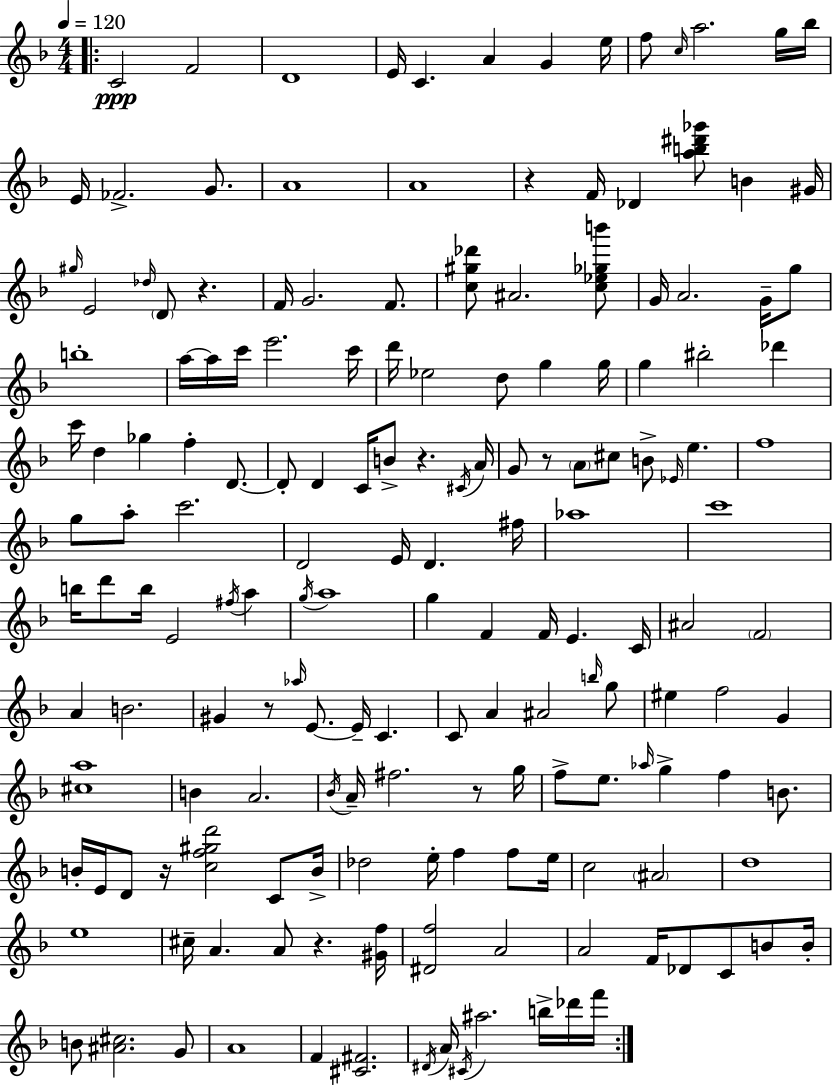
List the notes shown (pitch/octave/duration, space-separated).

C4/h F4/h D4/w E4/s C4/q. A4/q G4/q E5/s F5/e {C5/s} A5/h. G5/s Bb5/s E4/s Fb4/h. G4/e. A4/w A4/w R/q F4/s Db4/q [A5,B5,D#6,Gb6]/e B4/q G#4/s {G#5/s} E4/h {Db5/s} D4/e R/q. F4/s G4/h. F4/e. [C5,G#5,Db6]/e A#4/h. [C5,Eb5,Gb5,B6]/e G4/s A4/h. G4/s G5/e B5/w A5/s A5/s C6/s E6/h. C6/s D6/s Eb5/h D5/e G5/q G5/s G5/q B#5/h Db6/q C6/s D5/q Gb5/q F5/q D4/e. D4/e D4/q C4/s B4/e R/q. {C#4/s} A4/s G4/e R/e A4/e C#5/e B4/e {Eb4/s} E5/q. F5/w G5/e A5/e C6/h. D4/h E4/s D4/q. F#5/s Ab5/w C6/w B5/s D6/e B5/s E4/h {F#5/s} A5/q {G5/s} A5/w G5/q F4/q F4/s E4/q. C4/s A#4/h F4/h A4/q B4/h. G#4/q R/e {Ab5/s} E4/e. E4/s C4/q. C4/e A4/q A#4/h {B5/s} G5/e E#5/q F5/h G4/q [C#5,A5]/w B4/q A4/h. {Bb4/s} A4/s F#5/h. R/e G5/s F5/e E5/e. {Ab5/s} G5/q F5/q B4/e. B4/s E4/s D4/e R/s [C5,F5,G#5,D6]/h C4/e B4/s Db5/h E5/s F5/q F5/e E5/s C5/h A#4/h D5/w E5/w C#5/s A4/q. A4/e R/q. [G#4,F5]/s [D#4,F5]/h A4/h A4/h F4/s Db4/e C4/e B4/e B4/s B4/e [A#4,C#5]/h. G4/e A4/w F4/q [C#4,F#4]/h. {D#4/s} A4/s {C#4/s} A#5/h. B5/s Db6/s F6/s